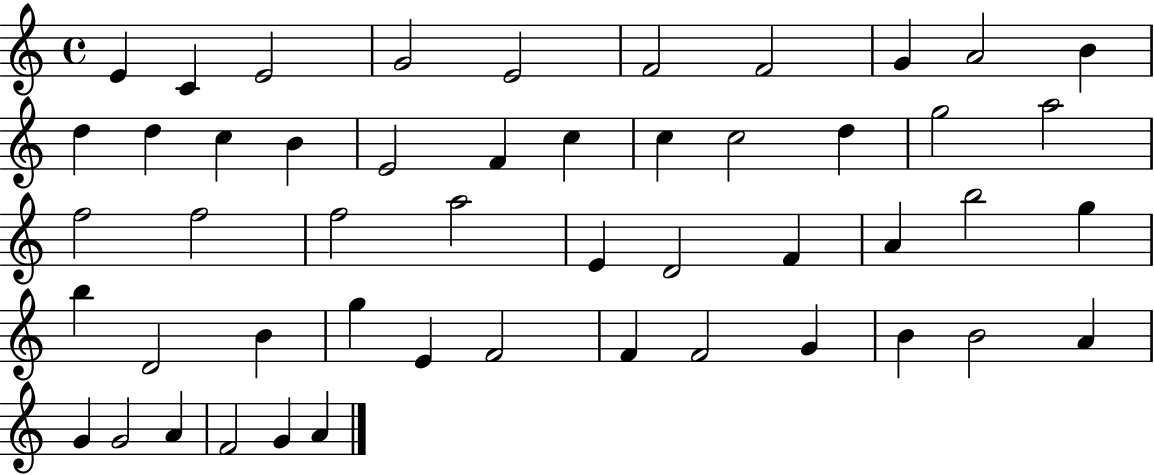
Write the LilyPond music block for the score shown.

{
  \clef treble
  \time 4/4
  \defaultTimeSignature
  \key c \major
  e'4 c'4 e'2 | g'2 e'2 | f'2 f'2 | g'4 a'2 b'4 | \break d''4 d''4 c''4 b'4 | e'2 f'4 c''4 | c''4 c''2 d''4 | g''2 a''2 | \break f''2 f''2 | f''2 a''2 | e'4 d'2 f'4 | a'4 b''2 g''4 | \break b''4 d'2 b'4 | g''4 e'4 f'2 | f'4 f'2 g'4 | b'4 b'2 a'4 | \break g'4 g'2 a'4 | f'2 g'4 a'4 | \bar "|."
}